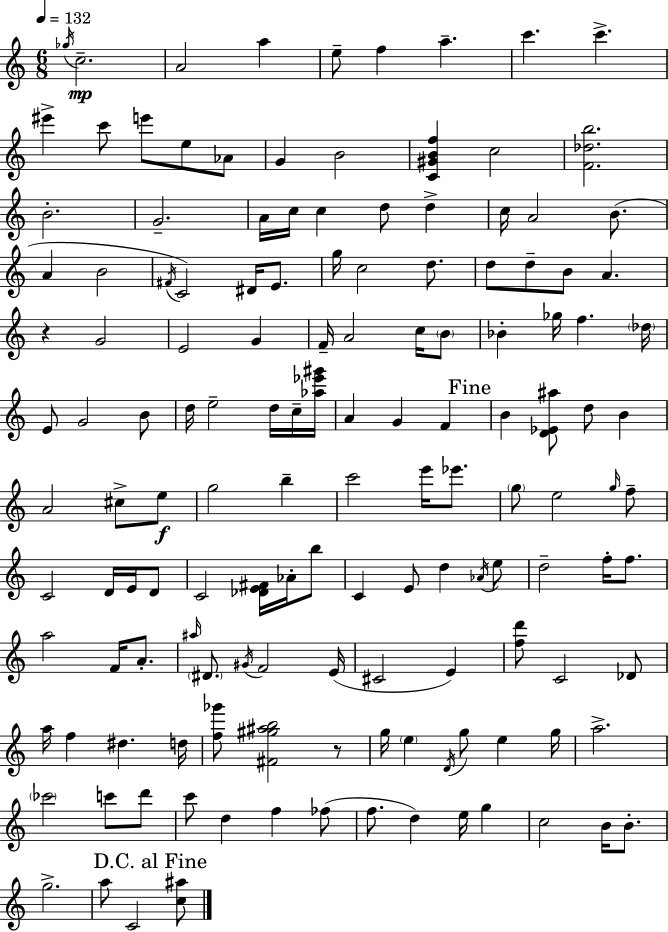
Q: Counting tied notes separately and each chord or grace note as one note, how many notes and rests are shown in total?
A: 142